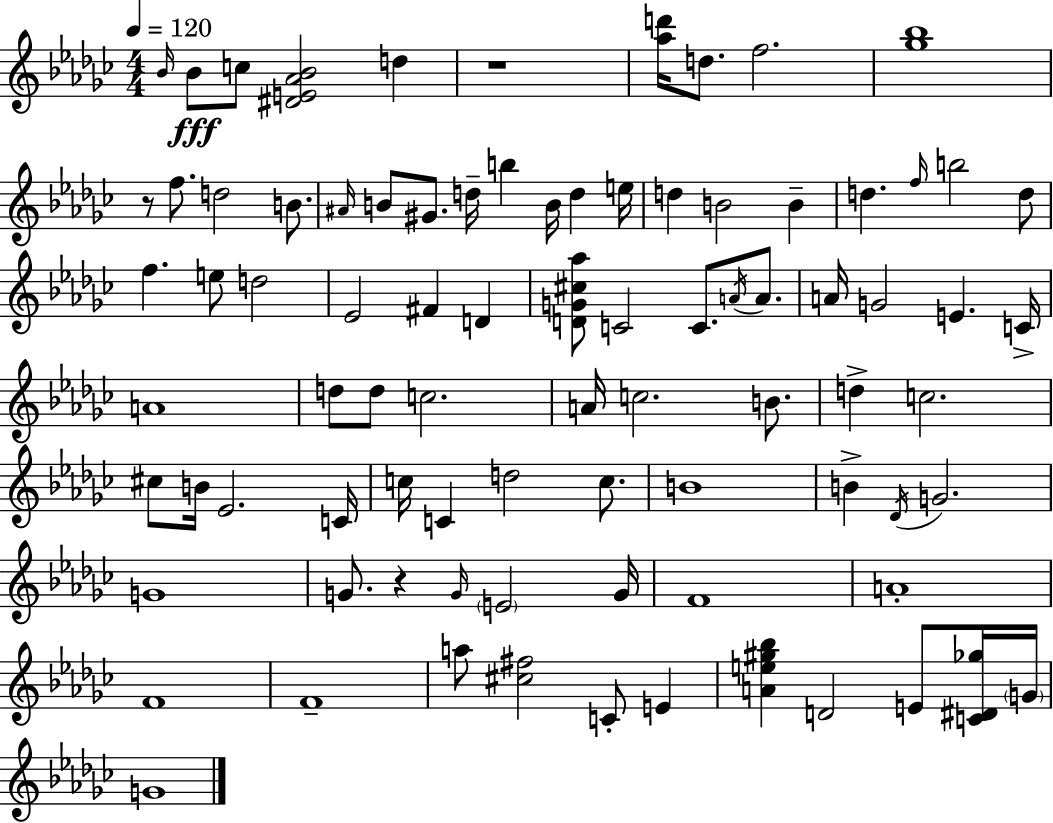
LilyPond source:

{
  \clef treble
  \numericTimeSignature
  \time 4/4
  \key ees \minor
  \tempo 4 = 120
  \grace { bes'16 }\fff bes'8 c''8 <dis' e' aes' bes'>2 d''4 | r1 | <aes'' d'''>16 d''8. f''2. | <ges'' bes''>1 | \break r8 f''8. d''2 b'8. | \grace { ais'16 } b'8 gis'8. d''16-- b''4 b'16 d''4 e''16 | d''4 b'2 b'4-- | d''4. \grace { f''16 } b''2 d''8 | \break f''4. e''8 d''2 | ees'2 fis'4 d'4 | <d' g' cis'' aes''>8 c'2 c'8. \acciaccatura { a'16 } a'8. | a'16 g'2 e'4. c'16-> | \break a'1 | d''8 d''8 c''2. | a'16 c''2. b'8. | d''4-> c''2. | \break cis''8 b'16 ees'2. c'16 | c''16 c'4 d''2 c''8. | b'1 | b'4-> \acciaccatura { des'16 } g'2. | \break g'1 | g'8. r4 \grace { g'16 } \parenthesize e'2 g'16 | f'1 | a'1-. | \break f'1 | f'1-- | a''8 <cis'' fis''>2 c'8-. e'4 | <a' e'' gis'' bes''>4 d'2 e'8 <c' dis' ges''>16 \parenthesize g'16 | \break g'1 | \bar "|."
}